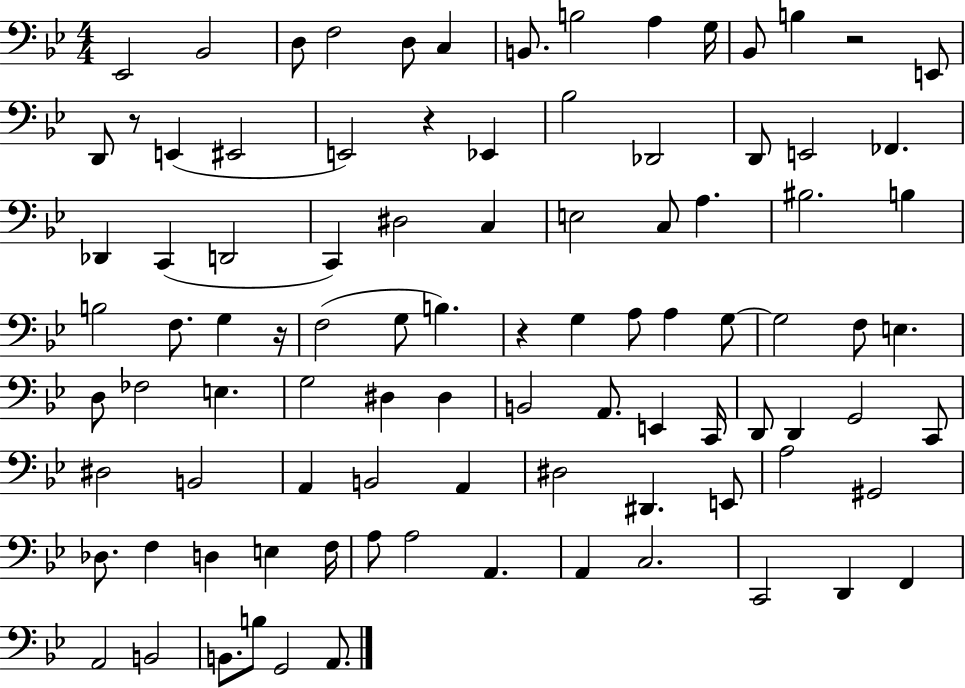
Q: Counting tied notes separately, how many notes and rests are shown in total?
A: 95